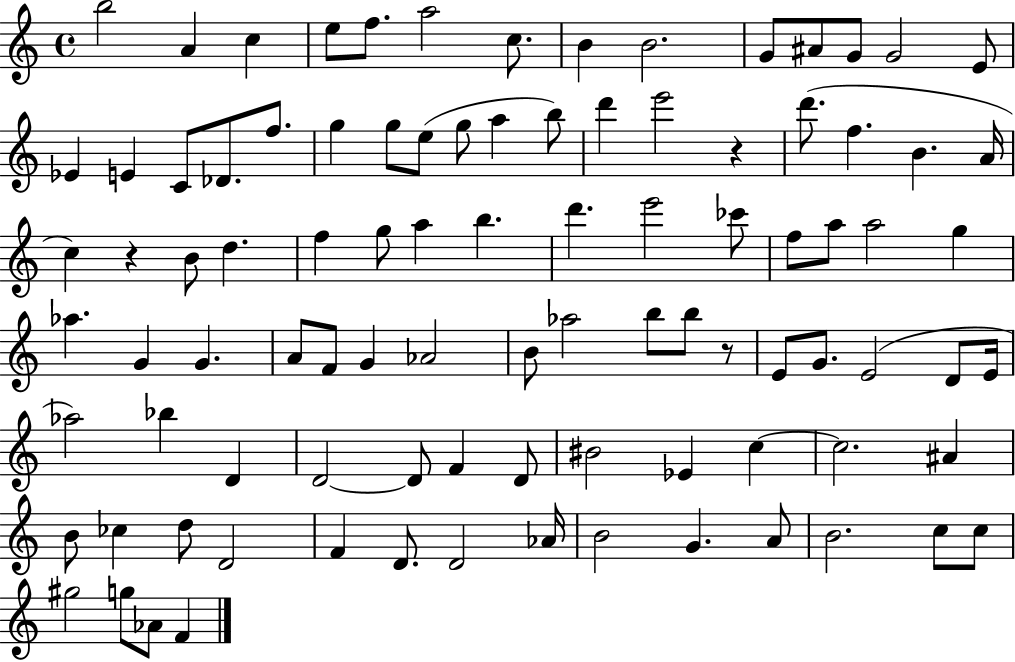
B5/h A4/q C5/q E5/e F5/e. A5/h C5/e. B4/q B4/h. G4/e A#4/e G4/e G4/h E4/e Eb4/q E4/q C4/e Db4/e. F5/e. G5/q G5/e E5/e G5/e A5/q B5/e D6/q E6/h R/q D6/e. F5/q. B4/q. A4/s C5/q R/q B4/e D5/q. F5/q G5/e A5/q B5/q. D6/q. E6/h Cb6/e F5/e A5/e A5/h G5/q Ab5/q. G4/q G4/q. A4/e F4/e G4/q Ab4/h B4/e Ab5/h B5/e B5/e R/e E4/e G4/e. E4/h D4/e E4/s Ab5/h Bb5/q D4/q D4/h D4/e F4/q D4/e B#4/h Eb4/q C5/q C5/h. A#4/q B4/e Cb5/q D5/e D4/h F4/q D4/e. D4/h Ab4/s B4/h G4/q. A4/e B4/h. C5/e C5/e G#5/h G5/e Ab4/e F4/q